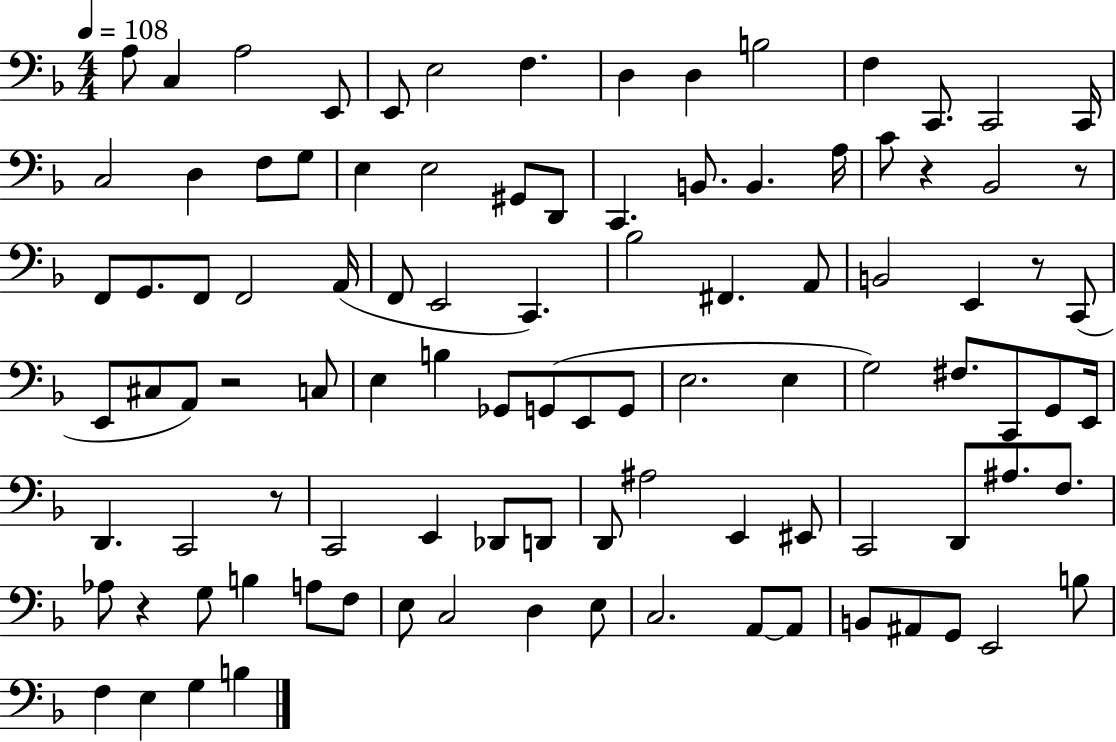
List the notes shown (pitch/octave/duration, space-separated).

A3/e C3/q A3/h E2/e E2/e E3/h F3/q. D3/q D3/q B3/h F3/q C2/e. C2/h C2/s C3/h D3/q F3/e G3/e E3/q E3/h G#2/e D2/e C2/q. B2/e. B2/q. A3/s C4/e R/q Bb2/h R/e F2/e G2/e. F2/e F2/h A2/s F2/e E2/h C2/q. Bb3/h F#2/q. A2/e B2/h E2/q R/e C2/e E2/e C#3/e A2/e R/h C3/e E3/q B3/q Gb2/e G2/e E2/e G2/e E3/h. E3/q G3/h F#3/e. C2/e G2/e E2/s D2/q. C2/h R/e C2/h E2/q Db2/e D2/e D2/e A#3/h E2/q E#2/e C2/h D2/e A#3/e. F3/e. Ab3/e R/q G3/e B3/q A3/e F3/e E3/e C3/h D3/q E3/e C3/h. A2/e A2/e B2/e A#2/e G2/e E2/h B3/e F3/q E3/q G3/q B3/q